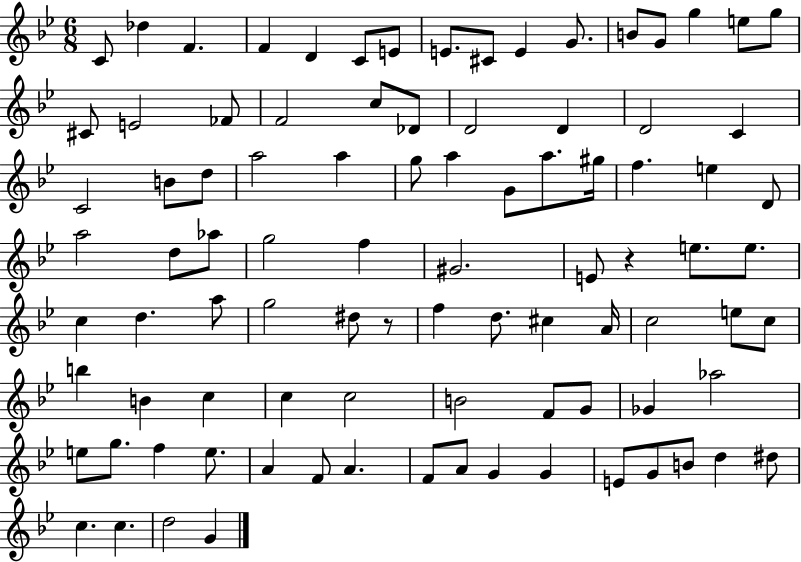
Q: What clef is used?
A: treble